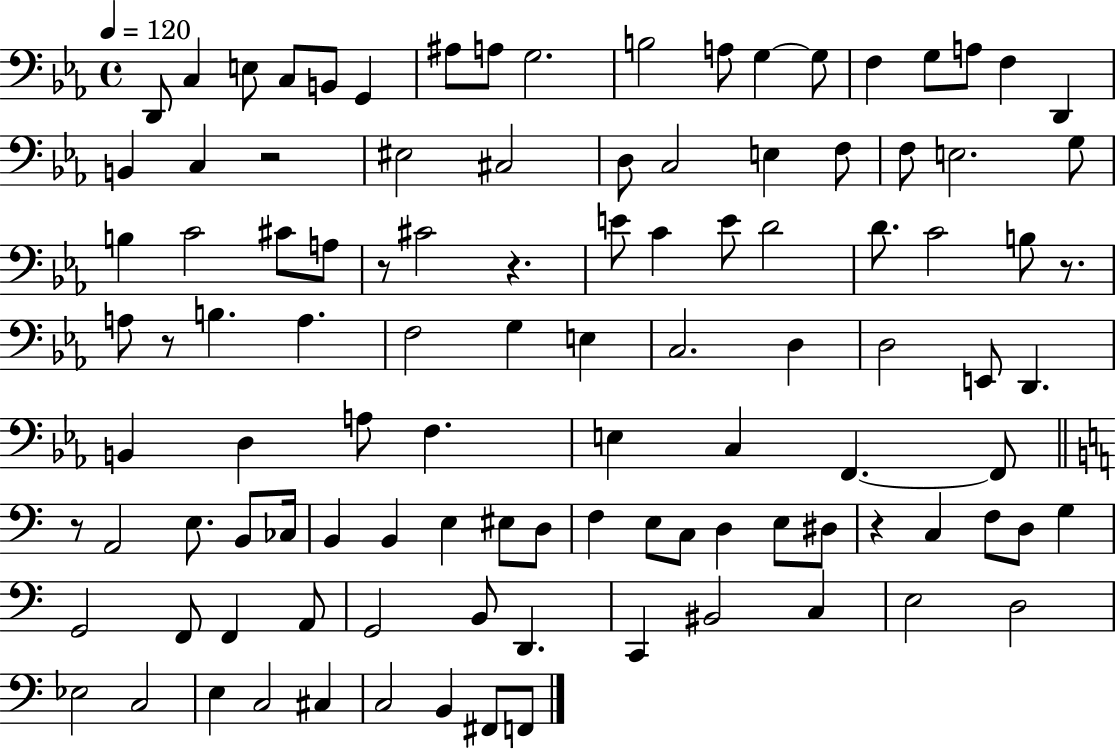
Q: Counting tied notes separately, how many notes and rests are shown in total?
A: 107